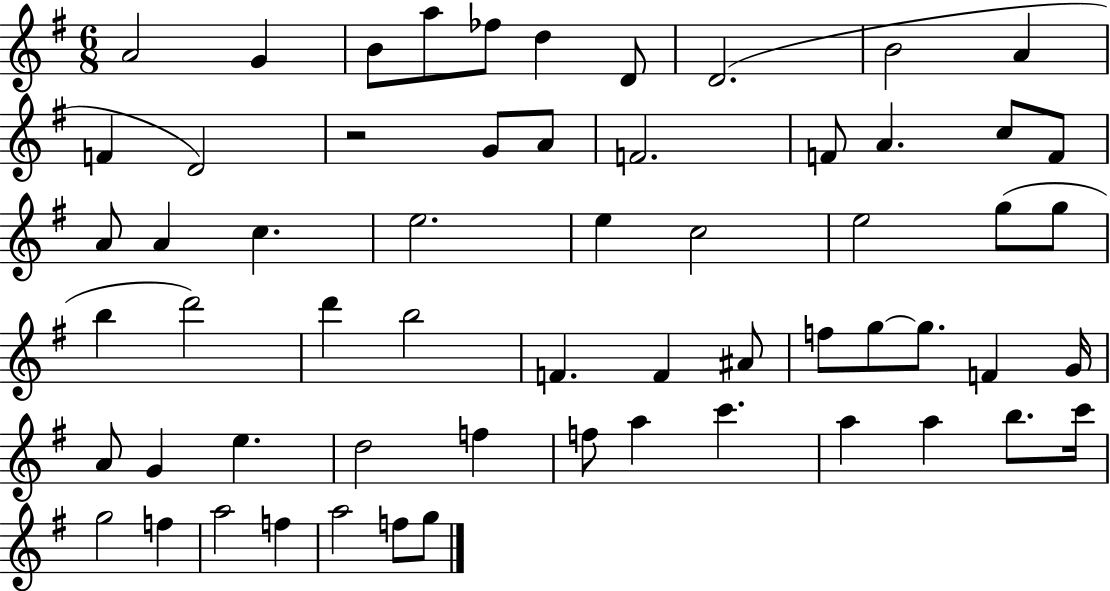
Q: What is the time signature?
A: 6/8